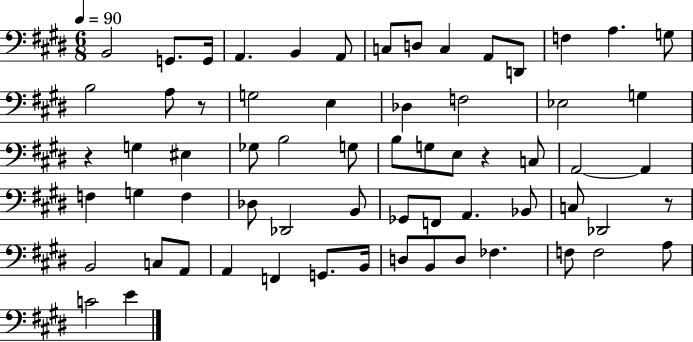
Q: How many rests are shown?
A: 4